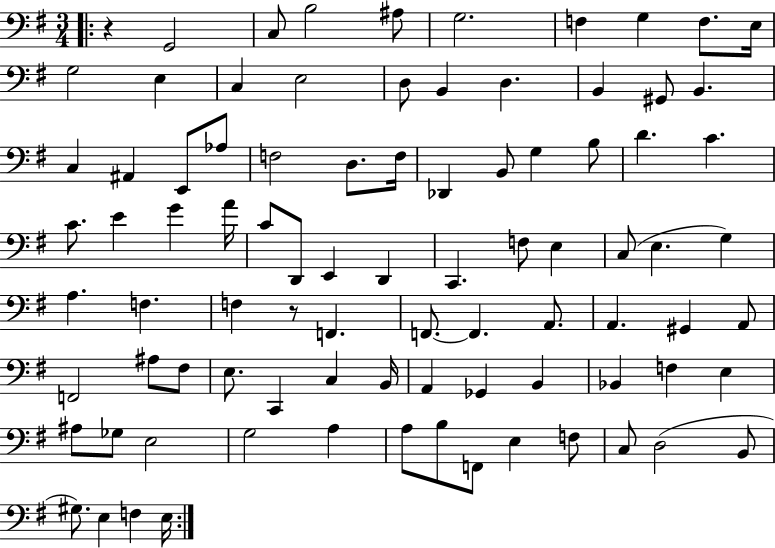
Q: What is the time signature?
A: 3/4